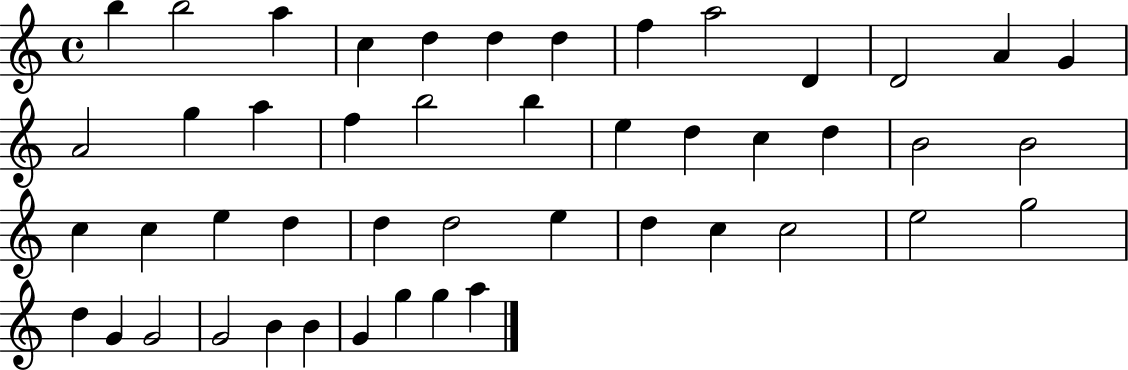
B5/q B5/h A5/q C5/q D5/q D5/q D5/q F5/q A5/h D4/q D4/h A4/q G4/q A4/h G5/q A5/q F5/q B5/h B5/q E5/q D5/q C5/q D5/q B4/h B4/h C5/q C5/q E5/q D5/q D5/q D5/h E5/q D5/q C5/q C5/h E5/h G5/h D5/q G4/q G4/h G4/h B4/q B4/q G4/q G5/q G5/q A5/q